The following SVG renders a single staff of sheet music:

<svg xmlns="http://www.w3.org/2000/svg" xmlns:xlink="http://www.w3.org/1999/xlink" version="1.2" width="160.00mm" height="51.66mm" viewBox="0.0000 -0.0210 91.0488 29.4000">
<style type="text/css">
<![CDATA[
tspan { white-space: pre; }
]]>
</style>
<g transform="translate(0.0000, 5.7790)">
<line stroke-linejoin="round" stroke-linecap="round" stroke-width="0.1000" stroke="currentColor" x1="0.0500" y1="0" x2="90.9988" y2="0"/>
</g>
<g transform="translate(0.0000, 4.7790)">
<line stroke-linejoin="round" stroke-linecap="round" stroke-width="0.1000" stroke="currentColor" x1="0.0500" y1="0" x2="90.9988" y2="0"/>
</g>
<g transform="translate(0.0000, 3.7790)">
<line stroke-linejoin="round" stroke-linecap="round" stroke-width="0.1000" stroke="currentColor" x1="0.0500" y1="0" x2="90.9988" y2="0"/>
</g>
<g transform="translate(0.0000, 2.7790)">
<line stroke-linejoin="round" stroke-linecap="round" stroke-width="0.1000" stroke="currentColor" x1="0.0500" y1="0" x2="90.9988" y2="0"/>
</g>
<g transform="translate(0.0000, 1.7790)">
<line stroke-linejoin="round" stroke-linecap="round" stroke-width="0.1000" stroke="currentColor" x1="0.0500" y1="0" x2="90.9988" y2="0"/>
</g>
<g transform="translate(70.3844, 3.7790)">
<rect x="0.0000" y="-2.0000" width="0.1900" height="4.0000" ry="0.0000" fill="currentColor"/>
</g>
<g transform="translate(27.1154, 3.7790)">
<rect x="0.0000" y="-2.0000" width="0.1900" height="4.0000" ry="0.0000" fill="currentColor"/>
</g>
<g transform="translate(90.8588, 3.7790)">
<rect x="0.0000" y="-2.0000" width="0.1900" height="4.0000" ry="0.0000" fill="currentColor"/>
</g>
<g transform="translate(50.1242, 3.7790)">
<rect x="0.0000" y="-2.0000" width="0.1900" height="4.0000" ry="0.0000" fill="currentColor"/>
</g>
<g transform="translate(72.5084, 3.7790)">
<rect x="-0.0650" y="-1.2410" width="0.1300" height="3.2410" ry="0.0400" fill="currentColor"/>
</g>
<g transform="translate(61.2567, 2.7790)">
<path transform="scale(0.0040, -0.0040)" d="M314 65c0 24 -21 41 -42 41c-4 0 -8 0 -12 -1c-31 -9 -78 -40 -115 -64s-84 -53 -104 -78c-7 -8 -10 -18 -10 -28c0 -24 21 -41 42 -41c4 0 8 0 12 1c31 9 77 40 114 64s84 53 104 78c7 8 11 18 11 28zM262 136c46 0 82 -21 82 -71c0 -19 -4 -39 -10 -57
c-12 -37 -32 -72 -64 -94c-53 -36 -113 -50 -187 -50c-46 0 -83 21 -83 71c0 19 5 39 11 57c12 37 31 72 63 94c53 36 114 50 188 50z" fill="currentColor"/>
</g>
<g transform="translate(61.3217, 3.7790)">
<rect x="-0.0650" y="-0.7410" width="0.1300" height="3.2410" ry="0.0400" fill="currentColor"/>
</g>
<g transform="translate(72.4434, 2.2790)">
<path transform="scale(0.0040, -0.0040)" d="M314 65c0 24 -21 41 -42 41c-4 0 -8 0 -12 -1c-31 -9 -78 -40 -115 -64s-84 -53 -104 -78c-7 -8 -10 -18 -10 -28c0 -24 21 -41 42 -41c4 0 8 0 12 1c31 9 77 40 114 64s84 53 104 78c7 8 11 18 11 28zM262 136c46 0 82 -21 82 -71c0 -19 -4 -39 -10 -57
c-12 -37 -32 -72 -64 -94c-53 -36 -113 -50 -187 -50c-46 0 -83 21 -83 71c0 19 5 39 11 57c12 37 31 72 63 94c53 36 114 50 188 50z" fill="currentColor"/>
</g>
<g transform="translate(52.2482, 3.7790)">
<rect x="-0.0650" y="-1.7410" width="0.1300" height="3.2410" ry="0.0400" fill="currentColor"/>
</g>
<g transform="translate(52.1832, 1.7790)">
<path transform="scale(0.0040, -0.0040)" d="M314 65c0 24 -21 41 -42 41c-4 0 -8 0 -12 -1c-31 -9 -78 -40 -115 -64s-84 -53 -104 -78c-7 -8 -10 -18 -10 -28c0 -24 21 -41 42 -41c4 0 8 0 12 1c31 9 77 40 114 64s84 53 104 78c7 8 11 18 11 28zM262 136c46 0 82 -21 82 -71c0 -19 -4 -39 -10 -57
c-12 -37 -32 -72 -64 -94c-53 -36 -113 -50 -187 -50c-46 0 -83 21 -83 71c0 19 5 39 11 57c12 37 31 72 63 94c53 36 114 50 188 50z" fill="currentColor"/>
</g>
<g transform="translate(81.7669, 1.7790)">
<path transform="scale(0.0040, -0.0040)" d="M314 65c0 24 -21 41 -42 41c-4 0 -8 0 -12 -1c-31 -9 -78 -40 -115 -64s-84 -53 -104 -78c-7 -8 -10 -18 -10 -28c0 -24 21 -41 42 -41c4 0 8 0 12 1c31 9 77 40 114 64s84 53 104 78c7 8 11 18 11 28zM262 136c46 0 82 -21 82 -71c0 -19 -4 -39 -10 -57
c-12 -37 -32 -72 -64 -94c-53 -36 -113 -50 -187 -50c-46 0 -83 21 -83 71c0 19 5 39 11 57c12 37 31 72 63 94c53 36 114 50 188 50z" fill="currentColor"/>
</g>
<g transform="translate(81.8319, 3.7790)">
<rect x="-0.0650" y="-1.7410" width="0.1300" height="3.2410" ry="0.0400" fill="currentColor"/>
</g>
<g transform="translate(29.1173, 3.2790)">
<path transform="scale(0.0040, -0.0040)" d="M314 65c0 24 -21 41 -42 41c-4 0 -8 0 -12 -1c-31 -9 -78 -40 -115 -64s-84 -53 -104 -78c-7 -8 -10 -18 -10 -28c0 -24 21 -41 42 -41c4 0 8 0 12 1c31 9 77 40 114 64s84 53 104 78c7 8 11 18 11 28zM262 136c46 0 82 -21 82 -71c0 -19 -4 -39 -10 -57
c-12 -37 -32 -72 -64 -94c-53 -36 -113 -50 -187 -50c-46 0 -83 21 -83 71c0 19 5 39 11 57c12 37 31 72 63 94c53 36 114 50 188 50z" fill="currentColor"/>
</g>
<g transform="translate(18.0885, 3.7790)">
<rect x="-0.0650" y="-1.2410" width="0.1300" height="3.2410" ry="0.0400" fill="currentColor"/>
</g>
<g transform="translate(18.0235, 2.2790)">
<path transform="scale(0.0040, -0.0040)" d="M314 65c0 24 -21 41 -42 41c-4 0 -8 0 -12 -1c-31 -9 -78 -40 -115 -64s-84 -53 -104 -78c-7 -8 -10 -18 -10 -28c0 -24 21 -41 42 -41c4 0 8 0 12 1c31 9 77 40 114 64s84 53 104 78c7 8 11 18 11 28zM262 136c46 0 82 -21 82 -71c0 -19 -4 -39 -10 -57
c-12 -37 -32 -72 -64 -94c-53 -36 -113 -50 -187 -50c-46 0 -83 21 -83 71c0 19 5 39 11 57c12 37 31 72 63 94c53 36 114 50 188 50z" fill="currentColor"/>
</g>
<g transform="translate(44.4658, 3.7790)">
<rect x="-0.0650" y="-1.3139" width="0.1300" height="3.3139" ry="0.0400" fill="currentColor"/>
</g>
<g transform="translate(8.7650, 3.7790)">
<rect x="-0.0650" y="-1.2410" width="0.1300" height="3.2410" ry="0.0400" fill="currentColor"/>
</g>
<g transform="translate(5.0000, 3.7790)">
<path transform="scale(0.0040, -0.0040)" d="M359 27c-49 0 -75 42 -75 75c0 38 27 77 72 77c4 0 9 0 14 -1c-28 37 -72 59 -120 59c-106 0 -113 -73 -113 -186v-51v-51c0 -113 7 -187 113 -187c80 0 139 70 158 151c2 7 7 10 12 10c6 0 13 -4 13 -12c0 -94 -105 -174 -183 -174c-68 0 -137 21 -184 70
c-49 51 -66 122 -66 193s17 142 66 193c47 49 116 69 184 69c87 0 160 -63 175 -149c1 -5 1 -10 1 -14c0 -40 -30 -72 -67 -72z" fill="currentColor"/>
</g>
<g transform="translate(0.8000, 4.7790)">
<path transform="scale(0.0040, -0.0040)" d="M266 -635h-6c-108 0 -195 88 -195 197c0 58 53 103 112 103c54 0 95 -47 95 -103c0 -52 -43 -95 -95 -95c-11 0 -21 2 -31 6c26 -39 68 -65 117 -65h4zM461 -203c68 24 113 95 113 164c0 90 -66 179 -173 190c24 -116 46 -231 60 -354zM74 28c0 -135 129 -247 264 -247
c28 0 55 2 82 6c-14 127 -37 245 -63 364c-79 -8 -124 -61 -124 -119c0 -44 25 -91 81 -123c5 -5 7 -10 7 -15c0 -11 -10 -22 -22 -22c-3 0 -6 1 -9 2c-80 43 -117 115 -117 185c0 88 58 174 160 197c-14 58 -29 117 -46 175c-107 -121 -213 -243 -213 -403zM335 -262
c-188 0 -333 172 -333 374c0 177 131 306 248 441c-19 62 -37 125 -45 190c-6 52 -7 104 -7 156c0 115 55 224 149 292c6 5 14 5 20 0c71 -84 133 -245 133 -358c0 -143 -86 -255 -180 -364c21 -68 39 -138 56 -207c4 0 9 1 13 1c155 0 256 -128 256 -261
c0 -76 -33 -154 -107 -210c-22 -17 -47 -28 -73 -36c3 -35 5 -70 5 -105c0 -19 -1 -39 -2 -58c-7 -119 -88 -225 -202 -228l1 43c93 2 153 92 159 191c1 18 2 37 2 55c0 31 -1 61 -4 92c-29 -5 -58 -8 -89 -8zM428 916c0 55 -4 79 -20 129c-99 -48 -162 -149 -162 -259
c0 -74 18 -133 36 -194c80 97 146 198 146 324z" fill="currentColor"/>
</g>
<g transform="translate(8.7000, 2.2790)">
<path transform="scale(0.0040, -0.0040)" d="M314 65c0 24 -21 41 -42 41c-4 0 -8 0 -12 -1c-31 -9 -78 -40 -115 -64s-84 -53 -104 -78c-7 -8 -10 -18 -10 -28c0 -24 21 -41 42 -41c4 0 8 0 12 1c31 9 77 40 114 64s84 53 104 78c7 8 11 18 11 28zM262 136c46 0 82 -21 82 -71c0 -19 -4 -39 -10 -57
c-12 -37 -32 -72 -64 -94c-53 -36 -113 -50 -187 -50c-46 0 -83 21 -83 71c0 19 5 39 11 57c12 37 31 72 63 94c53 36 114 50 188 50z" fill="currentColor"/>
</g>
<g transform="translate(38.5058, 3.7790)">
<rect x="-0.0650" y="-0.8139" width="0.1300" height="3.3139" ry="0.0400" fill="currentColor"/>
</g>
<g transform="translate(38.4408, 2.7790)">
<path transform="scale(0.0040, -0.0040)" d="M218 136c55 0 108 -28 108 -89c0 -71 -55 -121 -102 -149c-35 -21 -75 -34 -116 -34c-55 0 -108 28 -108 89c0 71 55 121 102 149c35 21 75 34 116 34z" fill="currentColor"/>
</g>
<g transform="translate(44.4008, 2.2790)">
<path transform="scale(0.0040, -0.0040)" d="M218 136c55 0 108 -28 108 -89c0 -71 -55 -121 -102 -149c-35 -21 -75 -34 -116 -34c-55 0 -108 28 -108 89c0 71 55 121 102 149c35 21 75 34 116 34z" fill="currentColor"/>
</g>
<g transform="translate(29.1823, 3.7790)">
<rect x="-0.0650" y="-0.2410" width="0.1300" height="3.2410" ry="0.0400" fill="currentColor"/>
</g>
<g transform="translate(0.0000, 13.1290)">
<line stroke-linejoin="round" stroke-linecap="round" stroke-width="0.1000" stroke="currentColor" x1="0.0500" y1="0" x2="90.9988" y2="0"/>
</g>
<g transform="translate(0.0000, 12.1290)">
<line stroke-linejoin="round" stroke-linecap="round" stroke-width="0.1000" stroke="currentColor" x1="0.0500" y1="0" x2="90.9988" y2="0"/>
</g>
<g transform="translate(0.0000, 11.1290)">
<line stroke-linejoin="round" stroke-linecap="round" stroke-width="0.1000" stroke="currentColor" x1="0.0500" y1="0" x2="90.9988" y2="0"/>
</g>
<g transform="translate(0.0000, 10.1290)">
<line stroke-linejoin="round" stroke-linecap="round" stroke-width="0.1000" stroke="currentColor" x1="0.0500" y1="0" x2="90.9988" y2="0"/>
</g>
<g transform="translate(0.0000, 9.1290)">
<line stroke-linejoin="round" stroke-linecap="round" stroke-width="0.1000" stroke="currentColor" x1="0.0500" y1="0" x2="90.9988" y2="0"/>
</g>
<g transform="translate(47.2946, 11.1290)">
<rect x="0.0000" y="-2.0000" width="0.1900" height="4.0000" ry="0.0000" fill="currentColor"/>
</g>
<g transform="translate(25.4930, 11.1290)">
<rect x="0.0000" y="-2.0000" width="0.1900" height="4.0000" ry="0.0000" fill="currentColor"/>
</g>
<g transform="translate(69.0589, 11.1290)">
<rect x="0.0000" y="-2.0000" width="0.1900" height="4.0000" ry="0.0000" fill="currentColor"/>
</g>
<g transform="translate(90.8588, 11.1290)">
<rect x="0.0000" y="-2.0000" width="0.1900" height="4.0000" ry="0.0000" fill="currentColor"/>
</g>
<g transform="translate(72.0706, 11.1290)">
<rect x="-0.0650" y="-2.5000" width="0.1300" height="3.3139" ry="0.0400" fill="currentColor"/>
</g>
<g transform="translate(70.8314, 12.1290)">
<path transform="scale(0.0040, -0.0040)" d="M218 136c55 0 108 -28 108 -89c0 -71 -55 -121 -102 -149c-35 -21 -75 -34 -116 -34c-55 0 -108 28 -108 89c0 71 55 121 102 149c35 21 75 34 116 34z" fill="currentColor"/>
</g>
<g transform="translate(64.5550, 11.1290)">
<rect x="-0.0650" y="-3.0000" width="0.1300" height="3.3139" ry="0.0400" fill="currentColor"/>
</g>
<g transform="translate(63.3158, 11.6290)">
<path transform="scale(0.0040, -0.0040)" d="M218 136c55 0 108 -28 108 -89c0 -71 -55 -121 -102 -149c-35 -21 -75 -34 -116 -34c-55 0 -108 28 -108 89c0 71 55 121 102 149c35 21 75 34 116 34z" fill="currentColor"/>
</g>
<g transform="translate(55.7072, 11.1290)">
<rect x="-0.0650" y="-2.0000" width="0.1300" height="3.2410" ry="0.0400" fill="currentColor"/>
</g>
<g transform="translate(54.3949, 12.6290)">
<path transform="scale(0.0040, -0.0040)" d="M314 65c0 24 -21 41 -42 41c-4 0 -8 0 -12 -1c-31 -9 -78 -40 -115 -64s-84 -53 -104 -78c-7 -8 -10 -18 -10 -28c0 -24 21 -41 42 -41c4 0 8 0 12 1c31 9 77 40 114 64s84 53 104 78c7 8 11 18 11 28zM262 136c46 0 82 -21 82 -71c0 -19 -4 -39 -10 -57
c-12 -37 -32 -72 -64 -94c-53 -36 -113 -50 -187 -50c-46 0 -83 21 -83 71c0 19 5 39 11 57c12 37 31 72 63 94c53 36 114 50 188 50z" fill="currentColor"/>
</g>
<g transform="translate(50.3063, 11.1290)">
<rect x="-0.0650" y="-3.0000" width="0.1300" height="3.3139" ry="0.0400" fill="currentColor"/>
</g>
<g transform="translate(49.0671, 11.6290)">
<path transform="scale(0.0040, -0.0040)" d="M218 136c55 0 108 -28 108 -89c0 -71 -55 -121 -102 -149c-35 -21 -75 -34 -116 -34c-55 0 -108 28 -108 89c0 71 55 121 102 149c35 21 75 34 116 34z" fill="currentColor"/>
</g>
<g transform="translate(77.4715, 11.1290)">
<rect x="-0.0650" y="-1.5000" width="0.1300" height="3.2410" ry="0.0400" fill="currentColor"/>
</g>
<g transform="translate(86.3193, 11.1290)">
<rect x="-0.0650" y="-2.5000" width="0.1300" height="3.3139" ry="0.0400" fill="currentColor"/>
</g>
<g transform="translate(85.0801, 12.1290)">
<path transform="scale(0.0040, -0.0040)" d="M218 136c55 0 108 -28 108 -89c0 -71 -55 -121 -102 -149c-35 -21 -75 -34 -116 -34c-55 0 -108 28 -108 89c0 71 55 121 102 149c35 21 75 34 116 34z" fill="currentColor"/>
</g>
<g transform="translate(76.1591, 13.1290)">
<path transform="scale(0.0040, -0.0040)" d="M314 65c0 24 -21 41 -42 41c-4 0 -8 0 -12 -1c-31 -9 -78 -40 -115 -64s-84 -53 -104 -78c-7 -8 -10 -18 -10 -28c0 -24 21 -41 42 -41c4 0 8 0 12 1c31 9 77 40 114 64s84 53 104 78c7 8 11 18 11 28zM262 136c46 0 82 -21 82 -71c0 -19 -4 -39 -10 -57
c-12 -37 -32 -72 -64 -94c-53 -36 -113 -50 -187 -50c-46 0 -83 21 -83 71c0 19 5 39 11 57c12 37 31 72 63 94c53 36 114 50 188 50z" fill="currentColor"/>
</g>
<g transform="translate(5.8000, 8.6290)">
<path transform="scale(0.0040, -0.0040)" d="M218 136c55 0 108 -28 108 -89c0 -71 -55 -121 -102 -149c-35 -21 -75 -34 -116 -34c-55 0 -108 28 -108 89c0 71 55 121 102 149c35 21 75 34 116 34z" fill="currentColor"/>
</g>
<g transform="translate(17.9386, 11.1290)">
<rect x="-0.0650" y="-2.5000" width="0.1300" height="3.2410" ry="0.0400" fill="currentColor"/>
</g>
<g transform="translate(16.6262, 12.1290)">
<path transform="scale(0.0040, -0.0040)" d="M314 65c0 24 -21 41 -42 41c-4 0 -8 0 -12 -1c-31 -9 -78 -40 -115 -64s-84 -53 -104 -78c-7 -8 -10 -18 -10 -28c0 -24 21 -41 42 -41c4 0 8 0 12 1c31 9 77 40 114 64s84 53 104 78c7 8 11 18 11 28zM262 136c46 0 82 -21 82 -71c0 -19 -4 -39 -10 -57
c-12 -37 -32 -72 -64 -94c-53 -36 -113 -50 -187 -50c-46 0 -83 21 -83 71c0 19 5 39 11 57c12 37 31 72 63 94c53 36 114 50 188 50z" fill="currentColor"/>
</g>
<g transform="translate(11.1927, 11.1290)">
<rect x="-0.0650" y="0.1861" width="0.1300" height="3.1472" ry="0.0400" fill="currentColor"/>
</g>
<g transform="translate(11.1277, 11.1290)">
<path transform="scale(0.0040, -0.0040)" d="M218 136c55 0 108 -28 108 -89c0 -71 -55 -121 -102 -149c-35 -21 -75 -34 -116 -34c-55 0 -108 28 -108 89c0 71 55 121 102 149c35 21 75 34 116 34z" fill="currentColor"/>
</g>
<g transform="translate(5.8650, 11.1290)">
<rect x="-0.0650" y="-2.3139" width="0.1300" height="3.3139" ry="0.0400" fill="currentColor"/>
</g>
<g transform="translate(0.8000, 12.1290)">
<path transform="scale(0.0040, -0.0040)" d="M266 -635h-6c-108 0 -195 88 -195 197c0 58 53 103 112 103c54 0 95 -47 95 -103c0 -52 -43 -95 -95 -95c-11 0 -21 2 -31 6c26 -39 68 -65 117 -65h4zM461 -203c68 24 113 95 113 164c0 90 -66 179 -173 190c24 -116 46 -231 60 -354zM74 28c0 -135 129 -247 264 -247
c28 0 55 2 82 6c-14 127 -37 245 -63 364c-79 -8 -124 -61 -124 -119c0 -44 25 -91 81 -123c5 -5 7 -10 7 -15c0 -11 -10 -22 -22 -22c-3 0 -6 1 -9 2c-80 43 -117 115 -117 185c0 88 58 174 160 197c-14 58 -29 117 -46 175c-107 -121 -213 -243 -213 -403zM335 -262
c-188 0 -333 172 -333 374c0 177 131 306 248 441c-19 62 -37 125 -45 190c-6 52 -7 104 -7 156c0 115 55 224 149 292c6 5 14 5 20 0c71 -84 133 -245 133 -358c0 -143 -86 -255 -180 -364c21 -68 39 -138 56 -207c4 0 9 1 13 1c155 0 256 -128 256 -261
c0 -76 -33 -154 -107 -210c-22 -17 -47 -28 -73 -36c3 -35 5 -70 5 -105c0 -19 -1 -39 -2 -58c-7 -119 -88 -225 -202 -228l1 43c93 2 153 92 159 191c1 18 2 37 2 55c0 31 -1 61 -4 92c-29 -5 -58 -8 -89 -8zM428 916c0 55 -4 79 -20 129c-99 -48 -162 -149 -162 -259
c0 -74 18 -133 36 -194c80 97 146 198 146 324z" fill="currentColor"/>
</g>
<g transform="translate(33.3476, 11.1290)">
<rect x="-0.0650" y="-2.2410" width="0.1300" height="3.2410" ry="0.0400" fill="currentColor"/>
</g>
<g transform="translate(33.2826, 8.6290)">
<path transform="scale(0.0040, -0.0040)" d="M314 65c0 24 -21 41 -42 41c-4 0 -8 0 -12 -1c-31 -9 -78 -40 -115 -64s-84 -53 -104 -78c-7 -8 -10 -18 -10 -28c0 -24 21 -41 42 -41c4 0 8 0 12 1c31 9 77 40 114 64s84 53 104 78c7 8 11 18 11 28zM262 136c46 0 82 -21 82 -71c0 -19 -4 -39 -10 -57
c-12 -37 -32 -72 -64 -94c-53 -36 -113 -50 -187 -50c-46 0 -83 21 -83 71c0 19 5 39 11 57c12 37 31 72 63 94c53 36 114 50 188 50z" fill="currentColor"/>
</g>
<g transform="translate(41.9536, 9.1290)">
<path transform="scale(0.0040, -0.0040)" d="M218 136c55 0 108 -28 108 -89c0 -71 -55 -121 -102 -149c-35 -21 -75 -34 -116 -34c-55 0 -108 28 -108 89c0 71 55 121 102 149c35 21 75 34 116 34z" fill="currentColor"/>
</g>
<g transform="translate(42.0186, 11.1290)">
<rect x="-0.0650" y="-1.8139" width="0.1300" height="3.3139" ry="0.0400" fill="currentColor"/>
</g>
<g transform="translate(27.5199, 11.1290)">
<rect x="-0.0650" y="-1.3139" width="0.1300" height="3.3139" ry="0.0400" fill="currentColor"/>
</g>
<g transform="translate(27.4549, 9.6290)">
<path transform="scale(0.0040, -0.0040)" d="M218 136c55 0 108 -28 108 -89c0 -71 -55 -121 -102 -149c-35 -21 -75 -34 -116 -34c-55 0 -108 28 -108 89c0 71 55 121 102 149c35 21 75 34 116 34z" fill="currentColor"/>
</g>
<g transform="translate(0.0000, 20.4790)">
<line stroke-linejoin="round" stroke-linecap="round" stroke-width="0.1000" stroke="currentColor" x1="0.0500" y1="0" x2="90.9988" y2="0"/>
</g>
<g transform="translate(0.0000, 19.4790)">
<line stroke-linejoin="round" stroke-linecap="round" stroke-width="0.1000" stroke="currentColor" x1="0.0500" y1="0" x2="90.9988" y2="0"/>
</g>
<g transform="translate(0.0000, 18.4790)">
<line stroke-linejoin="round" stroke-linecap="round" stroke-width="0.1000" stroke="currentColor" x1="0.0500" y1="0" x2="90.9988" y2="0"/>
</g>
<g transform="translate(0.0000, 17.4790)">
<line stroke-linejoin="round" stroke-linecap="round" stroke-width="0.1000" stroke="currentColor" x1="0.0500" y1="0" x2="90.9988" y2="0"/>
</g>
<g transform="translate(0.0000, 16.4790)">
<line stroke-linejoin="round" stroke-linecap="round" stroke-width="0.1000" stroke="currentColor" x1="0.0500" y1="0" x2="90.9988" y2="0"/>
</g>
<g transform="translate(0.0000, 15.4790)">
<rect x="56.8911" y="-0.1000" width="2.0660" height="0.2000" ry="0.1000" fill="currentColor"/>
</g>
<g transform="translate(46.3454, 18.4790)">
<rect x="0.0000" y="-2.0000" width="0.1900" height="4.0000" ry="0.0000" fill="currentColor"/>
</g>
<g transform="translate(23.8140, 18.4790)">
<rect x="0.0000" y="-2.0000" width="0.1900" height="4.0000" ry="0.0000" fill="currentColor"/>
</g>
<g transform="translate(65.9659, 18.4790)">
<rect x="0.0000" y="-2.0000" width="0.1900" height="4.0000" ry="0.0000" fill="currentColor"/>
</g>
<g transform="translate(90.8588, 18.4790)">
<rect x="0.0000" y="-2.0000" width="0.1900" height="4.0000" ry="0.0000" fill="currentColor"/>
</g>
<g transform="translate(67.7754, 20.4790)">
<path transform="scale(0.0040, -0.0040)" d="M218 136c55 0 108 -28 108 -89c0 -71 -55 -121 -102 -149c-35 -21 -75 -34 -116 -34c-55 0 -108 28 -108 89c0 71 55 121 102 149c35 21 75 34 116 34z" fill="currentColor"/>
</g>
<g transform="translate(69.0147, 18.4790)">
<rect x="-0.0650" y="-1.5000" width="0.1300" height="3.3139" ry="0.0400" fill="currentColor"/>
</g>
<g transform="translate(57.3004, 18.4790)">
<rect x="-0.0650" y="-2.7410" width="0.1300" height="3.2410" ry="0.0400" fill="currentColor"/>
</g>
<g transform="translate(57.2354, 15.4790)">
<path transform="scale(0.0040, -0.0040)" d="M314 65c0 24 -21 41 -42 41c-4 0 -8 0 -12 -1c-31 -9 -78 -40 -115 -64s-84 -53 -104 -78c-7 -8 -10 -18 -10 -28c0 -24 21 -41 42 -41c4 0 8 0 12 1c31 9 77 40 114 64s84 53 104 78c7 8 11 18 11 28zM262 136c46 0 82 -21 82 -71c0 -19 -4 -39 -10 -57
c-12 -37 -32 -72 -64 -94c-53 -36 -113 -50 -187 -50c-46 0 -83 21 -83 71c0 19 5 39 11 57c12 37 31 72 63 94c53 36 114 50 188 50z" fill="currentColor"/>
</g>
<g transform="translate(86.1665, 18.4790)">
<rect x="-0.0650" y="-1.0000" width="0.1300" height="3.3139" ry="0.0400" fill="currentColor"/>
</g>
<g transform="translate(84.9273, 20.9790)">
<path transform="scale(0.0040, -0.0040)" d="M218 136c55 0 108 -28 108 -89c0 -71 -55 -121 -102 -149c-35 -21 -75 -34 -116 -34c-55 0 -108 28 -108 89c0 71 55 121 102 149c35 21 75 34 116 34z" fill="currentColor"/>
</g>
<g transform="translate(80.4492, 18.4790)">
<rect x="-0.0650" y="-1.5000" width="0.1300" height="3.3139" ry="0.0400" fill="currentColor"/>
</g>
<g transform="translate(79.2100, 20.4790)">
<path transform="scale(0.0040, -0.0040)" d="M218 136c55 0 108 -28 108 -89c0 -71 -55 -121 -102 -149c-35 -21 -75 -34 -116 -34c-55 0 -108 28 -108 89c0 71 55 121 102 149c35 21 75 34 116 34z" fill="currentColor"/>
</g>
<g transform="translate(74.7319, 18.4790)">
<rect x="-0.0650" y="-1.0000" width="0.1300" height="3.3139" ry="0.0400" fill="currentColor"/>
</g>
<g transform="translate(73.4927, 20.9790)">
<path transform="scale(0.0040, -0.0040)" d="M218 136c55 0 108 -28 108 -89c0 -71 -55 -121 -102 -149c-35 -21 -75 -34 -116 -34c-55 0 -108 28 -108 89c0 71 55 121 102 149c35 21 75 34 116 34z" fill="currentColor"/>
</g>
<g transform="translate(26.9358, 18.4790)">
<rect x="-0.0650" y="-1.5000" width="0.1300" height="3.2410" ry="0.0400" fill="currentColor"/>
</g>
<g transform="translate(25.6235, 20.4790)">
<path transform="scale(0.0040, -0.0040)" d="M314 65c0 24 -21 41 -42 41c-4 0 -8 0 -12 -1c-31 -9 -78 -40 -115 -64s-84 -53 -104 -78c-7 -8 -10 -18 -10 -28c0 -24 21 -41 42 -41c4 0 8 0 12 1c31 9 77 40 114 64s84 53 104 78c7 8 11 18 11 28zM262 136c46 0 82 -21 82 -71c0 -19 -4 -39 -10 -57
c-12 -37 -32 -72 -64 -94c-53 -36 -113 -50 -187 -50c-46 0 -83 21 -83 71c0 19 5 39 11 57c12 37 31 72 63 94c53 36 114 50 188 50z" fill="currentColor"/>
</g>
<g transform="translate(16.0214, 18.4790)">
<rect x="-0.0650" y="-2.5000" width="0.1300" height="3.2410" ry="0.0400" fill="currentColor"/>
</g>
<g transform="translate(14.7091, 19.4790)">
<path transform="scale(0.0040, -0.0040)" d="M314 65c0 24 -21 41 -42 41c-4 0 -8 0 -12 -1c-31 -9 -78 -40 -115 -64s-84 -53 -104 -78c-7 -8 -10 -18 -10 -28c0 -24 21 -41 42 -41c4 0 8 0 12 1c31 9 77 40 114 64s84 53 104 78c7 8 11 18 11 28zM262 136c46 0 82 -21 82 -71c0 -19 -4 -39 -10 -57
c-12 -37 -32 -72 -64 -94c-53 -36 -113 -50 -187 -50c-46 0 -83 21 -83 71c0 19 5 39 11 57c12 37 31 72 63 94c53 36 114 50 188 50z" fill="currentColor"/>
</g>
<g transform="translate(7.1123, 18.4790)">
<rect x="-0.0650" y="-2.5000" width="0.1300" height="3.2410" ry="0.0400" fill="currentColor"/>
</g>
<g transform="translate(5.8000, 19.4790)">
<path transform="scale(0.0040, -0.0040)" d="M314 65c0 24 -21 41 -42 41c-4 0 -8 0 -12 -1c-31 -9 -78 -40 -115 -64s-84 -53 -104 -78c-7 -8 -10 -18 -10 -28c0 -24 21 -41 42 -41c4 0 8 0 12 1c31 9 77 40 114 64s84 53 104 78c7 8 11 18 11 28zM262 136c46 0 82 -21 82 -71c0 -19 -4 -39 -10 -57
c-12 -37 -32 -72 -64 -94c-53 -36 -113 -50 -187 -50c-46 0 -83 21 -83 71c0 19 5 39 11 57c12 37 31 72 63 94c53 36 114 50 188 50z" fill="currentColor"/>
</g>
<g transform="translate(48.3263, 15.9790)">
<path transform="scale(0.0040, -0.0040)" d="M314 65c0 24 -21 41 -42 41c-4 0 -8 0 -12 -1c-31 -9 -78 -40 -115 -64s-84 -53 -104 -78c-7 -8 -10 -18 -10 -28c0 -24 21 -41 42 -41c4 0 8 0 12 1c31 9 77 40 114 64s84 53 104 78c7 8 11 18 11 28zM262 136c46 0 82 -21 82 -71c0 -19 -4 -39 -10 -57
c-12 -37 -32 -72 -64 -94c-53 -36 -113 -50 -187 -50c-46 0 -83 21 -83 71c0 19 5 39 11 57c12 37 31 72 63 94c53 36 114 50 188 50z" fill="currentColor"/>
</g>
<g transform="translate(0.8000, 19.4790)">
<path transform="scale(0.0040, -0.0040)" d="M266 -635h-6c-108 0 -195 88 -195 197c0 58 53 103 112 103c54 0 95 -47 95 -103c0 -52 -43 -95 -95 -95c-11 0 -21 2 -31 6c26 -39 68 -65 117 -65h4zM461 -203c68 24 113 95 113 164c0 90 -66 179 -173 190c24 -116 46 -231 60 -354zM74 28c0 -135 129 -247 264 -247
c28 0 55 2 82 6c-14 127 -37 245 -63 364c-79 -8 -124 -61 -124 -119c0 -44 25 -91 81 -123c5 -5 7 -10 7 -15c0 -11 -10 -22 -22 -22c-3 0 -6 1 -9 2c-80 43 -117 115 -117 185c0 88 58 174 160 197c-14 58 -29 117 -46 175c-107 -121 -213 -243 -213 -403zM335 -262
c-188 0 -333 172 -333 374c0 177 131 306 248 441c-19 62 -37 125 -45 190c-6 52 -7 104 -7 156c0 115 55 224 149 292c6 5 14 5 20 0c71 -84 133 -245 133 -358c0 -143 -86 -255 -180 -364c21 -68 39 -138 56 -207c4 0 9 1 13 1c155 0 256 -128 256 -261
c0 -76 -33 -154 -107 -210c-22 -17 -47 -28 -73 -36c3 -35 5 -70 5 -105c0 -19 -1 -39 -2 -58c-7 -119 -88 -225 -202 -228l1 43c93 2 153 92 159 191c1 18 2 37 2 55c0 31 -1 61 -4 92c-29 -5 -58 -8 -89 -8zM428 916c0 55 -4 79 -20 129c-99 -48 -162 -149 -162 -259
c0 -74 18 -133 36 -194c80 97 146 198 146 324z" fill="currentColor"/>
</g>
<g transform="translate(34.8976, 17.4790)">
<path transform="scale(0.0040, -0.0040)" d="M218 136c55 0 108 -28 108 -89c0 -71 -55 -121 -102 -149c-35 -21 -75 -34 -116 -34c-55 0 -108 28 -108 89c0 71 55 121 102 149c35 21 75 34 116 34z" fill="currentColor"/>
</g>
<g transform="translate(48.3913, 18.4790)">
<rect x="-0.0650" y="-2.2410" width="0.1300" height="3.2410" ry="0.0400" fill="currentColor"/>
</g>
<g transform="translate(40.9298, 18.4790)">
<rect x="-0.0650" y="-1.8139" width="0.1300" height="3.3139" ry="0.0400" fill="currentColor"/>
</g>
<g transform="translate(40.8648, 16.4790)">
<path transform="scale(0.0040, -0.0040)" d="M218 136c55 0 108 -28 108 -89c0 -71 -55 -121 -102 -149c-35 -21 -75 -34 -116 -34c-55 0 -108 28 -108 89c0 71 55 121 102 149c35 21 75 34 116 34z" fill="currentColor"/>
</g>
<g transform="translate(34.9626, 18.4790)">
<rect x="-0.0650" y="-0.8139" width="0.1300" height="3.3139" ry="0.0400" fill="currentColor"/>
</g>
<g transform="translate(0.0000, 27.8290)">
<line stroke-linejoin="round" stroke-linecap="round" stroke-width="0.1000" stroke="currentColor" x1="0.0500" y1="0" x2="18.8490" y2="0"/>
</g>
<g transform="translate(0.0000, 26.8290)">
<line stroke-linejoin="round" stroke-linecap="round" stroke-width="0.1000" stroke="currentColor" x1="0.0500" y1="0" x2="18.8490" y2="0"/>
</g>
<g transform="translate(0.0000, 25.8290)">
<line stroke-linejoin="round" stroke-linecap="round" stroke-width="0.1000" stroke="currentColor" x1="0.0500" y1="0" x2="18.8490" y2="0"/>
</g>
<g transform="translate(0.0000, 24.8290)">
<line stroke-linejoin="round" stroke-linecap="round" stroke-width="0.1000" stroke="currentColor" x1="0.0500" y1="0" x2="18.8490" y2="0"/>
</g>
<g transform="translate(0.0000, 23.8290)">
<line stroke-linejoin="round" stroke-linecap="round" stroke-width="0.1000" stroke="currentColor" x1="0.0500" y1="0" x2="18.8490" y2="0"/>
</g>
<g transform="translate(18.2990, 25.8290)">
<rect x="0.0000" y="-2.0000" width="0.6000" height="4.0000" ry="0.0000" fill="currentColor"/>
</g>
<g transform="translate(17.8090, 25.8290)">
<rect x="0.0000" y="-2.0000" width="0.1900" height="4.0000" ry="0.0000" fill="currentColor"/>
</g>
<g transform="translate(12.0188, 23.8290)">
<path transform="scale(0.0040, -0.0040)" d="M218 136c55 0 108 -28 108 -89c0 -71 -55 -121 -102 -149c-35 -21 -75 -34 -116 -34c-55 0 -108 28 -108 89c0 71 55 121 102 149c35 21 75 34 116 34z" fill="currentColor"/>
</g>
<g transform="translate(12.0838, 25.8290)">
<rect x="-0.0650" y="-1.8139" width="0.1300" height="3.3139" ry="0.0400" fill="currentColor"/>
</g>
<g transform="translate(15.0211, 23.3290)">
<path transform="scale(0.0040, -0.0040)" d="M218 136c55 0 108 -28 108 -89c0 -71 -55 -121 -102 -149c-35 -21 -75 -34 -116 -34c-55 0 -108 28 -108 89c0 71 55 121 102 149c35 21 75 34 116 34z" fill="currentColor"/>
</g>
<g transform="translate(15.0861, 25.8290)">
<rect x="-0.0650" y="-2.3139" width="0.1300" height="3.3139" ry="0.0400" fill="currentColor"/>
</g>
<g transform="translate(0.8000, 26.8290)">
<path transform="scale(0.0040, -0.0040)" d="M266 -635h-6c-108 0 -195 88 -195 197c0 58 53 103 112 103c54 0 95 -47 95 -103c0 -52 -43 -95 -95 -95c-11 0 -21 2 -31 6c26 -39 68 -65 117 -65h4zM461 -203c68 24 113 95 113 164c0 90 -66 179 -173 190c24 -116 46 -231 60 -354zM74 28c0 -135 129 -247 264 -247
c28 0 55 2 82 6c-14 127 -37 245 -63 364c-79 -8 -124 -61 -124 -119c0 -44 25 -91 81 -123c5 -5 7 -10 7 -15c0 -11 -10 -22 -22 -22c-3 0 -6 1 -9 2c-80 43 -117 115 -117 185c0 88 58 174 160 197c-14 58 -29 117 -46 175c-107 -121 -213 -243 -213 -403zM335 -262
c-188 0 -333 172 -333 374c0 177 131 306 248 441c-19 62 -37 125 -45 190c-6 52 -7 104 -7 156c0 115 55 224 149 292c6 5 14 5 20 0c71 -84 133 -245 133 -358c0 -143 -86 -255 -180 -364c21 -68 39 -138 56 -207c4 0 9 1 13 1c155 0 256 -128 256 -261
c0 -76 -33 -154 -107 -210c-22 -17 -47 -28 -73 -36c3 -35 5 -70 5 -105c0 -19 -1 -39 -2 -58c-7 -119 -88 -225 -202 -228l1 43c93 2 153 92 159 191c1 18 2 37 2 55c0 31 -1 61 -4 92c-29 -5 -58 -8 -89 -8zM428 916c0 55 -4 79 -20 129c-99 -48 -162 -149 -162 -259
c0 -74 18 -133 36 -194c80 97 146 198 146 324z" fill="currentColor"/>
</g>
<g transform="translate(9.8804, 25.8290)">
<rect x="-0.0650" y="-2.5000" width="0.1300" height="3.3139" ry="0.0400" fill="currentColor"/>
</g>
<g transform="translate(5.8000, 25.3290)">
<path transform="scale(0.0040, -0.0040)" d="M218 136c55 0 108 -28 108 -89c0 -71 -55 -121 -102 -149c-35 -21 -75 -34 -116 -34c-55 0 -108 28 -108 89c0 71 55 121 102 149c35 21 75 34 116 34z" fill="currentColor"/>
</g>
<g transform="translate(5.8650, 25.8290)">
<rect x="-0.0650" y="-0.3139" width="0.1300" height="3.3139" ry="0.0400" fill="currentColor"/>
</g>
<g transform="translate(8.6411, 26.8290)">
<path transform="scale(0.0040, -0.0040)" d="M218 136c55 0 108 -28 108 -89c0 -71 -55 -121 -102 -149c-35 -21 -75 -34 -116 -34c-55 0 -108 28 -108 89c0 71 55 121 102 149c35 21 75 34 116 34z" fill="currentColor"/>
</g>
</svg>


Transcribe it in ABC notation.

X:1
T:
M:C
L:1/8
K:C
e4 e4 | c4 d2 e2 | f4 d4 | e4 f4 |
g2 B2 G4 | e2 g4 f2 | A2 F4 A2 | G2 E4 G2 |
G4 G4 | E4 d2 f2 | g4 a4 | E2 D2 E2 D2 |
c2 G2 f2 g2 |]